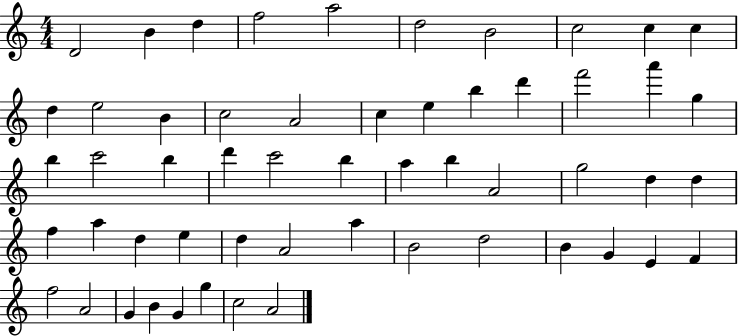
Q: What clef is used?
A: treble